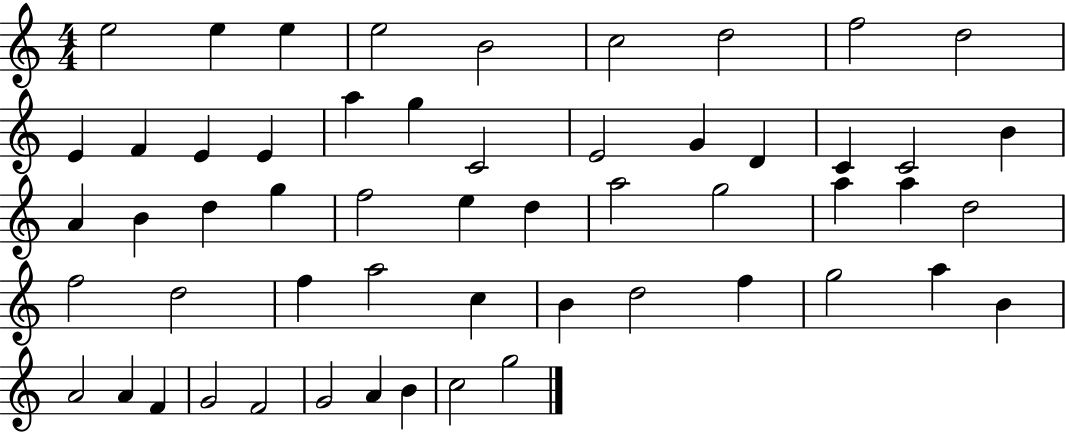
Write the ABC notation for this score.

X:1
T:
M:4/4
L:1/8
K:C
e4 e2 e2 | e4 B4 | c4 d4 | f4 d4 |
E2 F2 E2 E2 | a2 g2 C4 | E4 G2 D2 | C2 C4 B2 |
A2 B2 d2 g2 | f4 e2 d2 | a4 g4 | a2 a2 d4 |
f4 d4 | f2 a4 c2 | B2 d4 f2 | g4 a2 B2 |
A4 A2 F2 | G4 F4 | G4 A2 B2 | c4 g4 |]